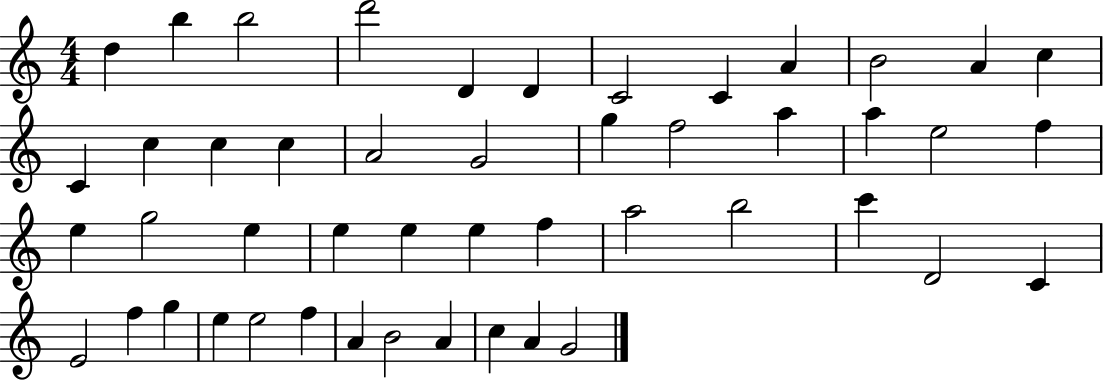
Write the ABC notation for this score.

X:1
T:
M:4/4
L:1/8
K:C
d2 b2 b4 | d'4 D2 D2 | C4 C2 A2 | B4 A2 c2 |
C2 c2 c2 c2 | A4 G4 | g2 f4 a2 | a2 e4 f2 |
e2 g4 e2 | e2 e2 e2 f2 | a4 b4 | c'2 D4 C2 |
E4 f2 g2 | e2 e4 f2 | A2 B4 A2 | c2 A2 G4 |]